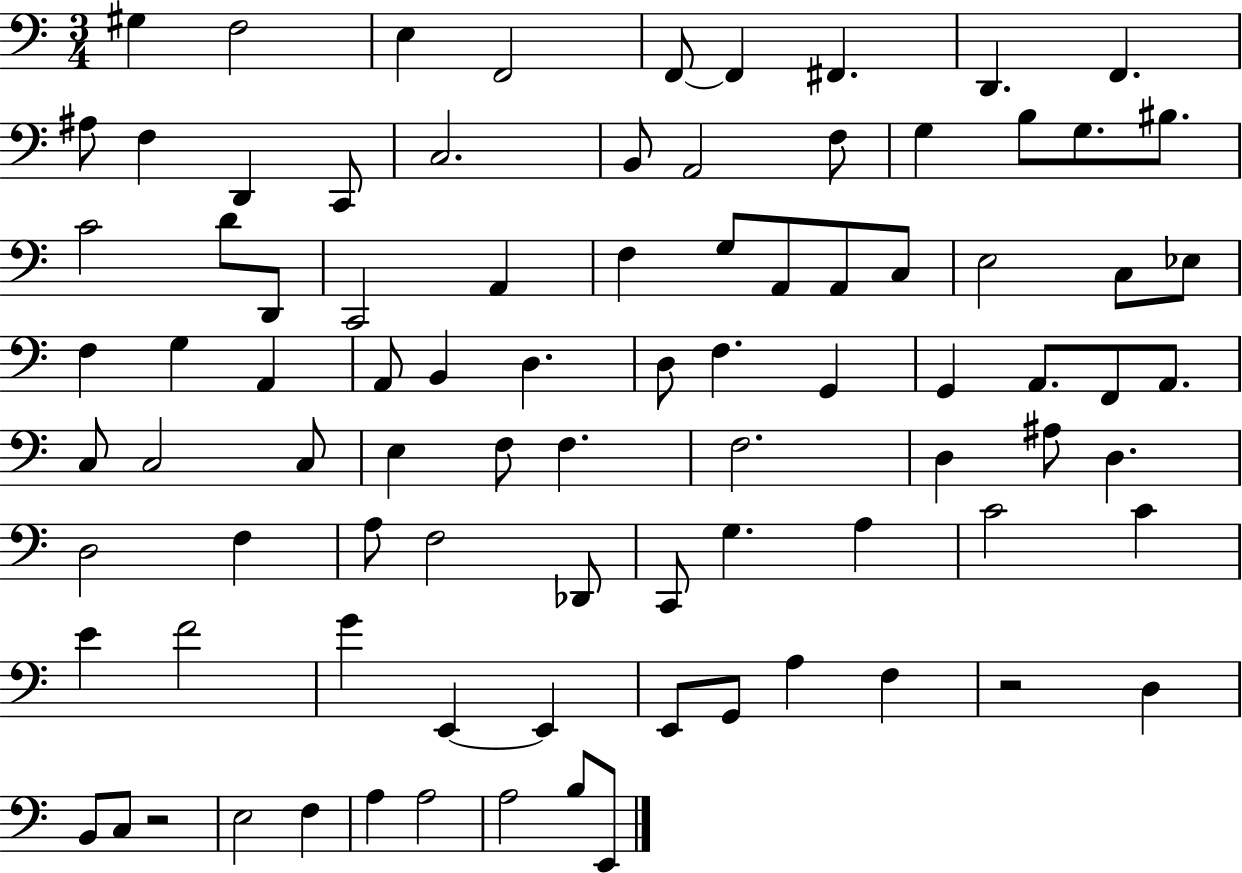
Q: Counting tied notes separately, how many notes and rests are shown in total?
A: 88